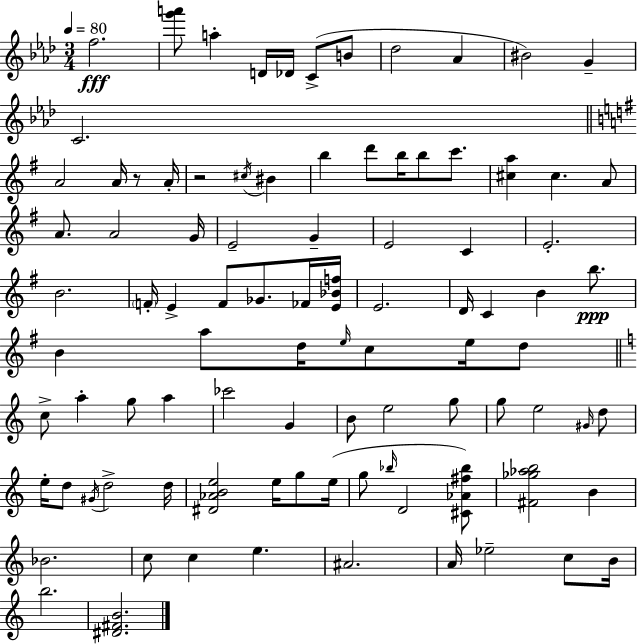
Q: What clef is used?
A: treble